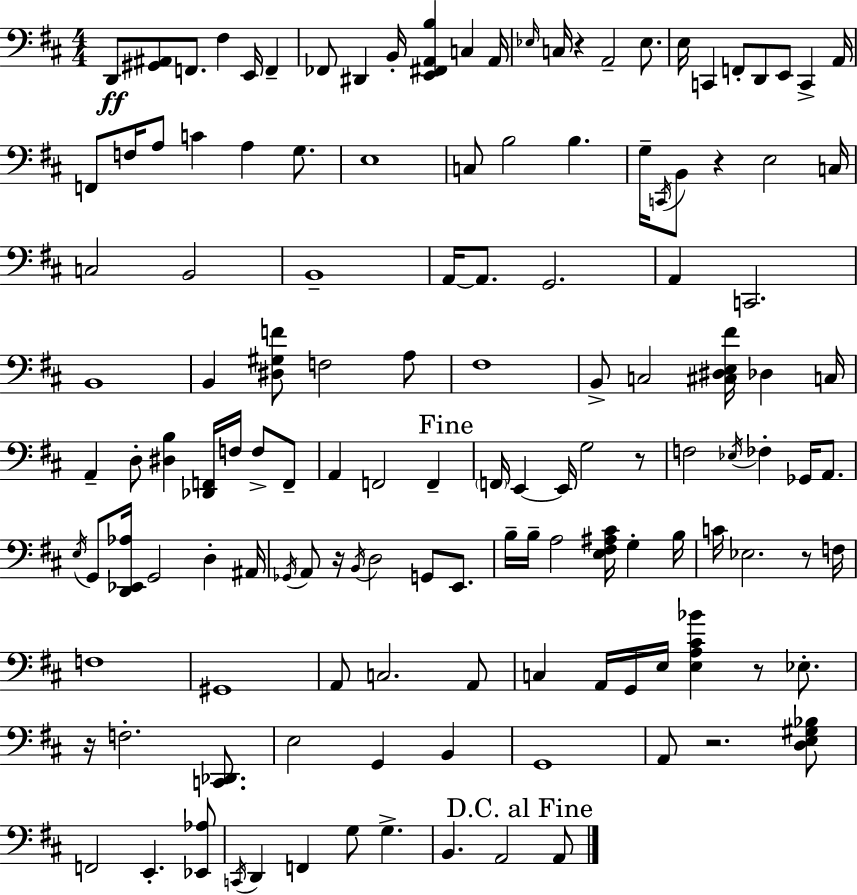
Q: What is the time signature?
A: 4/4